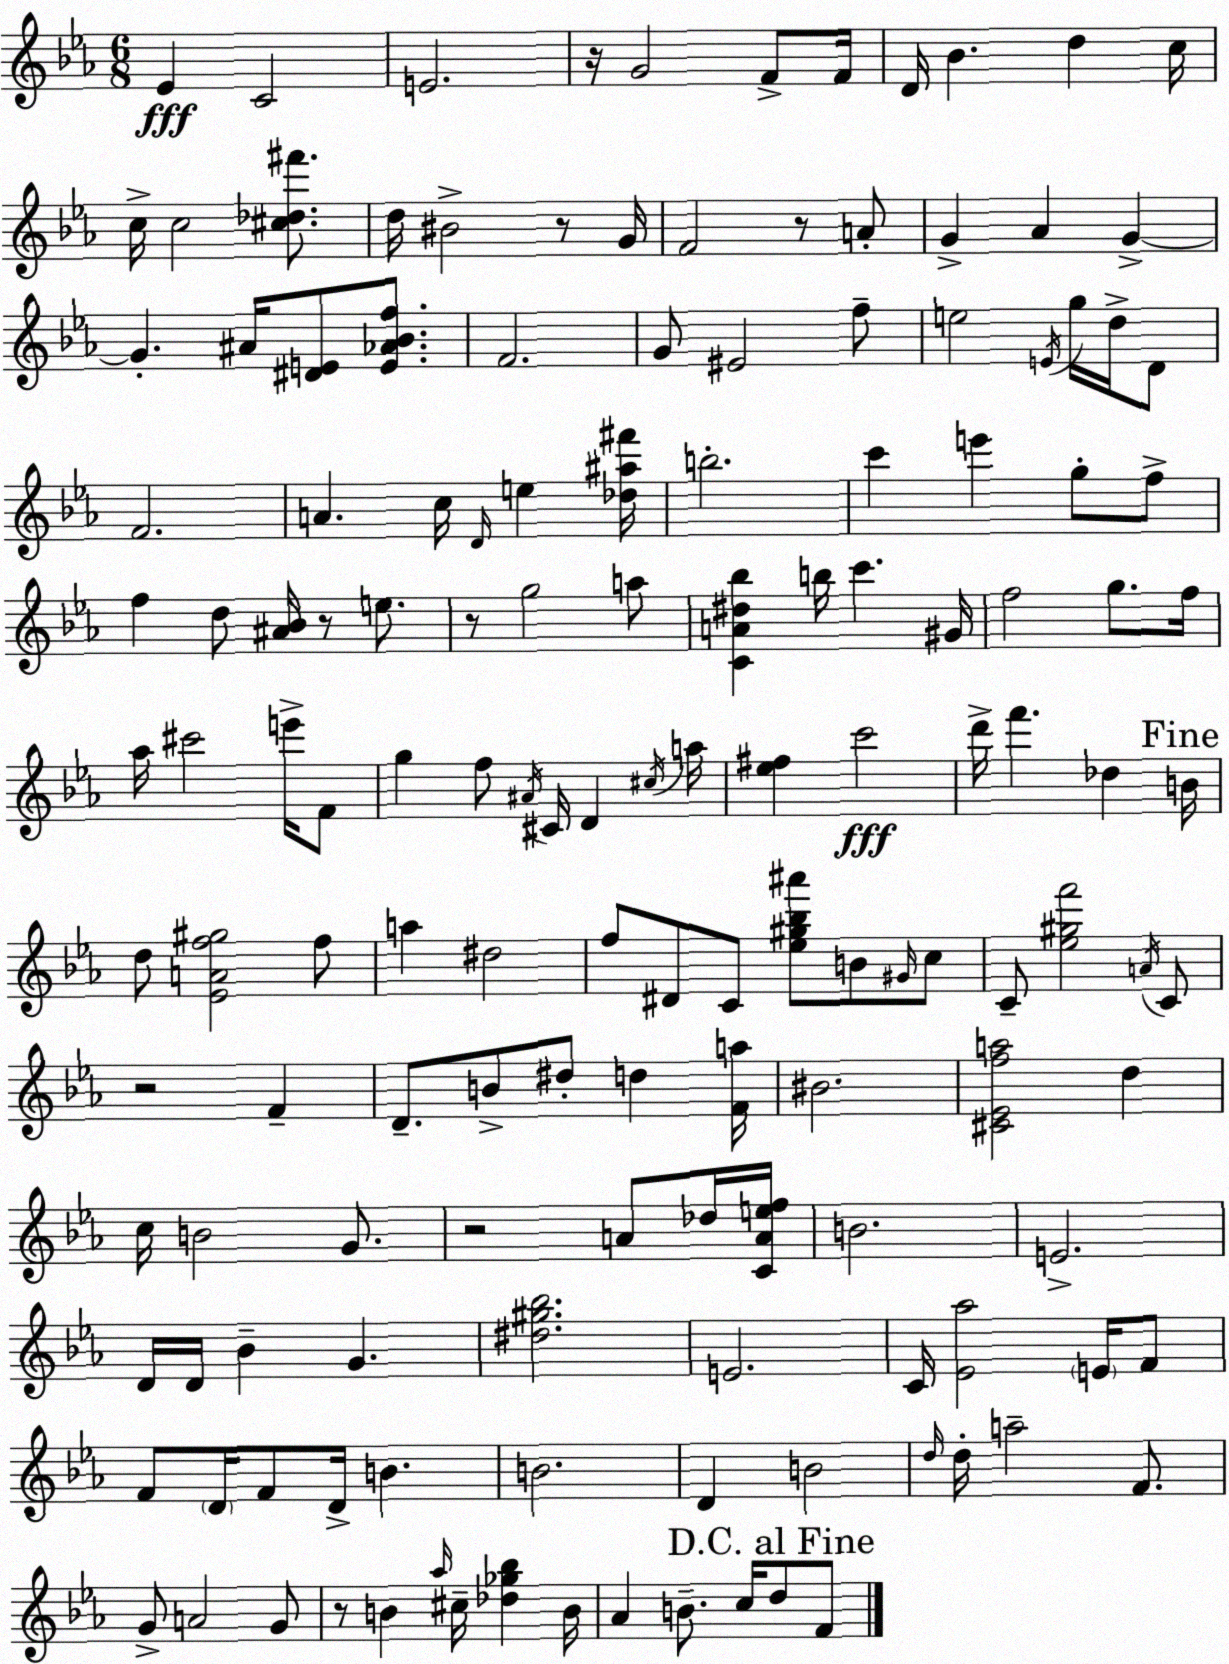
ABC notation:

X:1
T:
M:6/8
L:1/8
K:Eb
!fff!E2 C4 | =E6 | z/2 G4 !accent!F F/2 | D/2 B3 d2 c/2 |
!accent!c/2 c4 [^c_d^f']3/2 | d/2 !accent!^B4 z G/2 | F4 z .=A | !accent!G2 A2 !accent!G2- |
.G3 ^A/2 [^D=E] [=E_ABf]3/2 | F6 | G ^E4 !tenuto!f | =e4 {/=E/2} g/2 !accent!d/2 D |
F6 | =A3 c/2 {D/2} =e2 [_d^a^f']/2 | .=b6 | c'2 =e'2 .g !accent!f |
f2 d [^AB]/2 z =e3/2 | z g4 =a | [C=A^db]2 =b/2 c'3 ^G/2 | f4 g3/2 f/2 |
a/2 ^c'4 !accent!=e'/2 F | g2 f {/^A/2} ^C/2 D2 {/^c/2} =a/2 | [e^f]2 !fff!c'4 | !accent!d'/2 f'3 _d2 =B/2 "^Fine"|
d [E=Af^g]4 f | =a2 ^d4 | f ^D C [e^gb^a'] =B {^G/2} c | !tenuto!C [e^gf']4 {/=A/2} C |
z4 !tenuto!F2 | !tenuto!D3/2 !accent!=B .^d =d2 [F=a]/2 | ^B6 | [^CEf=a]4 d2 |
c/2 =B4 G3/2 | z4 =A _d/2 [C=A=ef]/2 | =B6 | !accent!=E6 |
D/2 D/2 !tenuto!B2 G3 | [^d^gb]6 | =E6 | C/2 [Ea]4 =E/2 F |
F D/2 F !accent!D/2 =B3 | =B6 | D2 =B4 | {d/2} .d/2 !tenuto!=a4 F3/2 |
!accent!G =A4 G | z =B2 {a/2} !tenuto!^c/2 [_d_g_b]2 =B/2 | A2 !tenuto!=B3/2 c/2 d F "^D.C. al Fine"|]